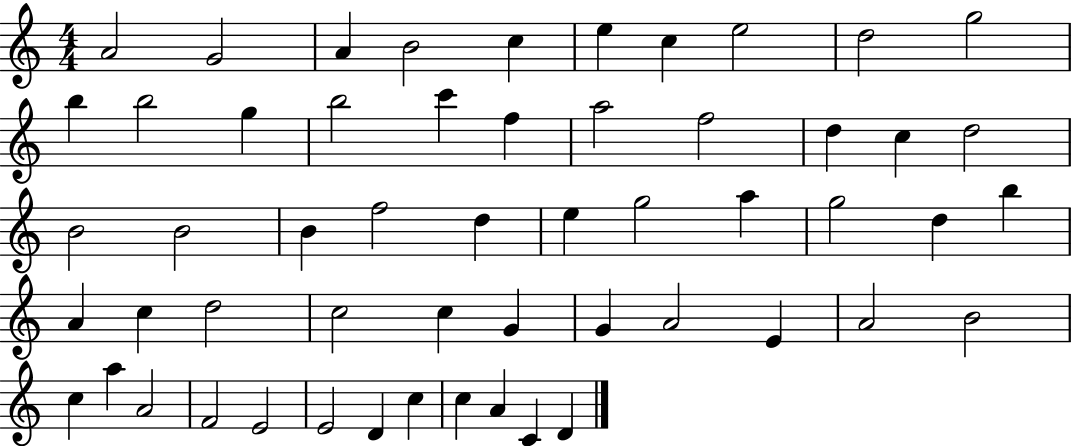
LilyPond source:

{
  \clef treble
  \numericTimeSignature
  \time 4/4
  \key c \major
  a'2 g'2 | a'4 b'2 c''4 | e''4 c''4 e''2 | d''2 g''2 | \break b''4 b''2 g''4 | b''2 c'''4 f''4 | a''2 f''2 | d''4 c''4 d''2 | \break b'2 b'2 | b'4 f''2 d''4 | e''4 g''2 a''4 | g''2 d''4 b''4 | \break a'4 c''4 d''2 | c''2 c''4 g'4 | g'4 a'2 e'4 | a'2 b'2 | \break c''4 a''4 a'2 | f'2 e'2 | e'2 d'4 c''4 | c''4 a'4 c'4 d'4 | \break \bar "|."
}